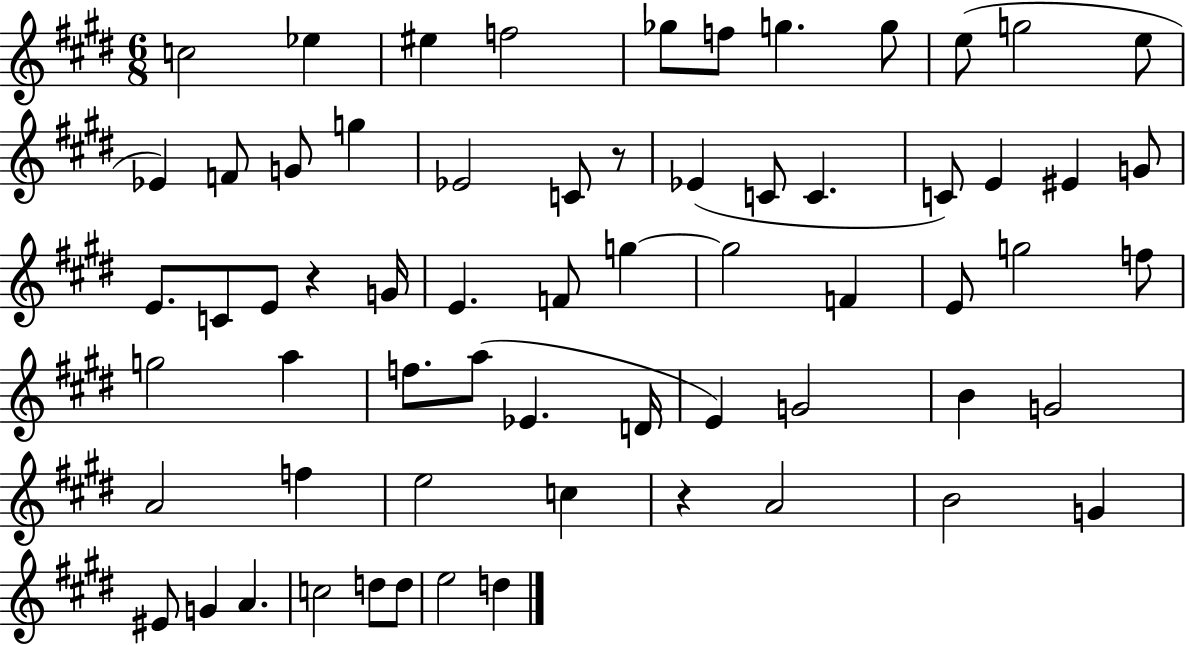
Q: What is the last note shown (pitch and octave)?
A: D5